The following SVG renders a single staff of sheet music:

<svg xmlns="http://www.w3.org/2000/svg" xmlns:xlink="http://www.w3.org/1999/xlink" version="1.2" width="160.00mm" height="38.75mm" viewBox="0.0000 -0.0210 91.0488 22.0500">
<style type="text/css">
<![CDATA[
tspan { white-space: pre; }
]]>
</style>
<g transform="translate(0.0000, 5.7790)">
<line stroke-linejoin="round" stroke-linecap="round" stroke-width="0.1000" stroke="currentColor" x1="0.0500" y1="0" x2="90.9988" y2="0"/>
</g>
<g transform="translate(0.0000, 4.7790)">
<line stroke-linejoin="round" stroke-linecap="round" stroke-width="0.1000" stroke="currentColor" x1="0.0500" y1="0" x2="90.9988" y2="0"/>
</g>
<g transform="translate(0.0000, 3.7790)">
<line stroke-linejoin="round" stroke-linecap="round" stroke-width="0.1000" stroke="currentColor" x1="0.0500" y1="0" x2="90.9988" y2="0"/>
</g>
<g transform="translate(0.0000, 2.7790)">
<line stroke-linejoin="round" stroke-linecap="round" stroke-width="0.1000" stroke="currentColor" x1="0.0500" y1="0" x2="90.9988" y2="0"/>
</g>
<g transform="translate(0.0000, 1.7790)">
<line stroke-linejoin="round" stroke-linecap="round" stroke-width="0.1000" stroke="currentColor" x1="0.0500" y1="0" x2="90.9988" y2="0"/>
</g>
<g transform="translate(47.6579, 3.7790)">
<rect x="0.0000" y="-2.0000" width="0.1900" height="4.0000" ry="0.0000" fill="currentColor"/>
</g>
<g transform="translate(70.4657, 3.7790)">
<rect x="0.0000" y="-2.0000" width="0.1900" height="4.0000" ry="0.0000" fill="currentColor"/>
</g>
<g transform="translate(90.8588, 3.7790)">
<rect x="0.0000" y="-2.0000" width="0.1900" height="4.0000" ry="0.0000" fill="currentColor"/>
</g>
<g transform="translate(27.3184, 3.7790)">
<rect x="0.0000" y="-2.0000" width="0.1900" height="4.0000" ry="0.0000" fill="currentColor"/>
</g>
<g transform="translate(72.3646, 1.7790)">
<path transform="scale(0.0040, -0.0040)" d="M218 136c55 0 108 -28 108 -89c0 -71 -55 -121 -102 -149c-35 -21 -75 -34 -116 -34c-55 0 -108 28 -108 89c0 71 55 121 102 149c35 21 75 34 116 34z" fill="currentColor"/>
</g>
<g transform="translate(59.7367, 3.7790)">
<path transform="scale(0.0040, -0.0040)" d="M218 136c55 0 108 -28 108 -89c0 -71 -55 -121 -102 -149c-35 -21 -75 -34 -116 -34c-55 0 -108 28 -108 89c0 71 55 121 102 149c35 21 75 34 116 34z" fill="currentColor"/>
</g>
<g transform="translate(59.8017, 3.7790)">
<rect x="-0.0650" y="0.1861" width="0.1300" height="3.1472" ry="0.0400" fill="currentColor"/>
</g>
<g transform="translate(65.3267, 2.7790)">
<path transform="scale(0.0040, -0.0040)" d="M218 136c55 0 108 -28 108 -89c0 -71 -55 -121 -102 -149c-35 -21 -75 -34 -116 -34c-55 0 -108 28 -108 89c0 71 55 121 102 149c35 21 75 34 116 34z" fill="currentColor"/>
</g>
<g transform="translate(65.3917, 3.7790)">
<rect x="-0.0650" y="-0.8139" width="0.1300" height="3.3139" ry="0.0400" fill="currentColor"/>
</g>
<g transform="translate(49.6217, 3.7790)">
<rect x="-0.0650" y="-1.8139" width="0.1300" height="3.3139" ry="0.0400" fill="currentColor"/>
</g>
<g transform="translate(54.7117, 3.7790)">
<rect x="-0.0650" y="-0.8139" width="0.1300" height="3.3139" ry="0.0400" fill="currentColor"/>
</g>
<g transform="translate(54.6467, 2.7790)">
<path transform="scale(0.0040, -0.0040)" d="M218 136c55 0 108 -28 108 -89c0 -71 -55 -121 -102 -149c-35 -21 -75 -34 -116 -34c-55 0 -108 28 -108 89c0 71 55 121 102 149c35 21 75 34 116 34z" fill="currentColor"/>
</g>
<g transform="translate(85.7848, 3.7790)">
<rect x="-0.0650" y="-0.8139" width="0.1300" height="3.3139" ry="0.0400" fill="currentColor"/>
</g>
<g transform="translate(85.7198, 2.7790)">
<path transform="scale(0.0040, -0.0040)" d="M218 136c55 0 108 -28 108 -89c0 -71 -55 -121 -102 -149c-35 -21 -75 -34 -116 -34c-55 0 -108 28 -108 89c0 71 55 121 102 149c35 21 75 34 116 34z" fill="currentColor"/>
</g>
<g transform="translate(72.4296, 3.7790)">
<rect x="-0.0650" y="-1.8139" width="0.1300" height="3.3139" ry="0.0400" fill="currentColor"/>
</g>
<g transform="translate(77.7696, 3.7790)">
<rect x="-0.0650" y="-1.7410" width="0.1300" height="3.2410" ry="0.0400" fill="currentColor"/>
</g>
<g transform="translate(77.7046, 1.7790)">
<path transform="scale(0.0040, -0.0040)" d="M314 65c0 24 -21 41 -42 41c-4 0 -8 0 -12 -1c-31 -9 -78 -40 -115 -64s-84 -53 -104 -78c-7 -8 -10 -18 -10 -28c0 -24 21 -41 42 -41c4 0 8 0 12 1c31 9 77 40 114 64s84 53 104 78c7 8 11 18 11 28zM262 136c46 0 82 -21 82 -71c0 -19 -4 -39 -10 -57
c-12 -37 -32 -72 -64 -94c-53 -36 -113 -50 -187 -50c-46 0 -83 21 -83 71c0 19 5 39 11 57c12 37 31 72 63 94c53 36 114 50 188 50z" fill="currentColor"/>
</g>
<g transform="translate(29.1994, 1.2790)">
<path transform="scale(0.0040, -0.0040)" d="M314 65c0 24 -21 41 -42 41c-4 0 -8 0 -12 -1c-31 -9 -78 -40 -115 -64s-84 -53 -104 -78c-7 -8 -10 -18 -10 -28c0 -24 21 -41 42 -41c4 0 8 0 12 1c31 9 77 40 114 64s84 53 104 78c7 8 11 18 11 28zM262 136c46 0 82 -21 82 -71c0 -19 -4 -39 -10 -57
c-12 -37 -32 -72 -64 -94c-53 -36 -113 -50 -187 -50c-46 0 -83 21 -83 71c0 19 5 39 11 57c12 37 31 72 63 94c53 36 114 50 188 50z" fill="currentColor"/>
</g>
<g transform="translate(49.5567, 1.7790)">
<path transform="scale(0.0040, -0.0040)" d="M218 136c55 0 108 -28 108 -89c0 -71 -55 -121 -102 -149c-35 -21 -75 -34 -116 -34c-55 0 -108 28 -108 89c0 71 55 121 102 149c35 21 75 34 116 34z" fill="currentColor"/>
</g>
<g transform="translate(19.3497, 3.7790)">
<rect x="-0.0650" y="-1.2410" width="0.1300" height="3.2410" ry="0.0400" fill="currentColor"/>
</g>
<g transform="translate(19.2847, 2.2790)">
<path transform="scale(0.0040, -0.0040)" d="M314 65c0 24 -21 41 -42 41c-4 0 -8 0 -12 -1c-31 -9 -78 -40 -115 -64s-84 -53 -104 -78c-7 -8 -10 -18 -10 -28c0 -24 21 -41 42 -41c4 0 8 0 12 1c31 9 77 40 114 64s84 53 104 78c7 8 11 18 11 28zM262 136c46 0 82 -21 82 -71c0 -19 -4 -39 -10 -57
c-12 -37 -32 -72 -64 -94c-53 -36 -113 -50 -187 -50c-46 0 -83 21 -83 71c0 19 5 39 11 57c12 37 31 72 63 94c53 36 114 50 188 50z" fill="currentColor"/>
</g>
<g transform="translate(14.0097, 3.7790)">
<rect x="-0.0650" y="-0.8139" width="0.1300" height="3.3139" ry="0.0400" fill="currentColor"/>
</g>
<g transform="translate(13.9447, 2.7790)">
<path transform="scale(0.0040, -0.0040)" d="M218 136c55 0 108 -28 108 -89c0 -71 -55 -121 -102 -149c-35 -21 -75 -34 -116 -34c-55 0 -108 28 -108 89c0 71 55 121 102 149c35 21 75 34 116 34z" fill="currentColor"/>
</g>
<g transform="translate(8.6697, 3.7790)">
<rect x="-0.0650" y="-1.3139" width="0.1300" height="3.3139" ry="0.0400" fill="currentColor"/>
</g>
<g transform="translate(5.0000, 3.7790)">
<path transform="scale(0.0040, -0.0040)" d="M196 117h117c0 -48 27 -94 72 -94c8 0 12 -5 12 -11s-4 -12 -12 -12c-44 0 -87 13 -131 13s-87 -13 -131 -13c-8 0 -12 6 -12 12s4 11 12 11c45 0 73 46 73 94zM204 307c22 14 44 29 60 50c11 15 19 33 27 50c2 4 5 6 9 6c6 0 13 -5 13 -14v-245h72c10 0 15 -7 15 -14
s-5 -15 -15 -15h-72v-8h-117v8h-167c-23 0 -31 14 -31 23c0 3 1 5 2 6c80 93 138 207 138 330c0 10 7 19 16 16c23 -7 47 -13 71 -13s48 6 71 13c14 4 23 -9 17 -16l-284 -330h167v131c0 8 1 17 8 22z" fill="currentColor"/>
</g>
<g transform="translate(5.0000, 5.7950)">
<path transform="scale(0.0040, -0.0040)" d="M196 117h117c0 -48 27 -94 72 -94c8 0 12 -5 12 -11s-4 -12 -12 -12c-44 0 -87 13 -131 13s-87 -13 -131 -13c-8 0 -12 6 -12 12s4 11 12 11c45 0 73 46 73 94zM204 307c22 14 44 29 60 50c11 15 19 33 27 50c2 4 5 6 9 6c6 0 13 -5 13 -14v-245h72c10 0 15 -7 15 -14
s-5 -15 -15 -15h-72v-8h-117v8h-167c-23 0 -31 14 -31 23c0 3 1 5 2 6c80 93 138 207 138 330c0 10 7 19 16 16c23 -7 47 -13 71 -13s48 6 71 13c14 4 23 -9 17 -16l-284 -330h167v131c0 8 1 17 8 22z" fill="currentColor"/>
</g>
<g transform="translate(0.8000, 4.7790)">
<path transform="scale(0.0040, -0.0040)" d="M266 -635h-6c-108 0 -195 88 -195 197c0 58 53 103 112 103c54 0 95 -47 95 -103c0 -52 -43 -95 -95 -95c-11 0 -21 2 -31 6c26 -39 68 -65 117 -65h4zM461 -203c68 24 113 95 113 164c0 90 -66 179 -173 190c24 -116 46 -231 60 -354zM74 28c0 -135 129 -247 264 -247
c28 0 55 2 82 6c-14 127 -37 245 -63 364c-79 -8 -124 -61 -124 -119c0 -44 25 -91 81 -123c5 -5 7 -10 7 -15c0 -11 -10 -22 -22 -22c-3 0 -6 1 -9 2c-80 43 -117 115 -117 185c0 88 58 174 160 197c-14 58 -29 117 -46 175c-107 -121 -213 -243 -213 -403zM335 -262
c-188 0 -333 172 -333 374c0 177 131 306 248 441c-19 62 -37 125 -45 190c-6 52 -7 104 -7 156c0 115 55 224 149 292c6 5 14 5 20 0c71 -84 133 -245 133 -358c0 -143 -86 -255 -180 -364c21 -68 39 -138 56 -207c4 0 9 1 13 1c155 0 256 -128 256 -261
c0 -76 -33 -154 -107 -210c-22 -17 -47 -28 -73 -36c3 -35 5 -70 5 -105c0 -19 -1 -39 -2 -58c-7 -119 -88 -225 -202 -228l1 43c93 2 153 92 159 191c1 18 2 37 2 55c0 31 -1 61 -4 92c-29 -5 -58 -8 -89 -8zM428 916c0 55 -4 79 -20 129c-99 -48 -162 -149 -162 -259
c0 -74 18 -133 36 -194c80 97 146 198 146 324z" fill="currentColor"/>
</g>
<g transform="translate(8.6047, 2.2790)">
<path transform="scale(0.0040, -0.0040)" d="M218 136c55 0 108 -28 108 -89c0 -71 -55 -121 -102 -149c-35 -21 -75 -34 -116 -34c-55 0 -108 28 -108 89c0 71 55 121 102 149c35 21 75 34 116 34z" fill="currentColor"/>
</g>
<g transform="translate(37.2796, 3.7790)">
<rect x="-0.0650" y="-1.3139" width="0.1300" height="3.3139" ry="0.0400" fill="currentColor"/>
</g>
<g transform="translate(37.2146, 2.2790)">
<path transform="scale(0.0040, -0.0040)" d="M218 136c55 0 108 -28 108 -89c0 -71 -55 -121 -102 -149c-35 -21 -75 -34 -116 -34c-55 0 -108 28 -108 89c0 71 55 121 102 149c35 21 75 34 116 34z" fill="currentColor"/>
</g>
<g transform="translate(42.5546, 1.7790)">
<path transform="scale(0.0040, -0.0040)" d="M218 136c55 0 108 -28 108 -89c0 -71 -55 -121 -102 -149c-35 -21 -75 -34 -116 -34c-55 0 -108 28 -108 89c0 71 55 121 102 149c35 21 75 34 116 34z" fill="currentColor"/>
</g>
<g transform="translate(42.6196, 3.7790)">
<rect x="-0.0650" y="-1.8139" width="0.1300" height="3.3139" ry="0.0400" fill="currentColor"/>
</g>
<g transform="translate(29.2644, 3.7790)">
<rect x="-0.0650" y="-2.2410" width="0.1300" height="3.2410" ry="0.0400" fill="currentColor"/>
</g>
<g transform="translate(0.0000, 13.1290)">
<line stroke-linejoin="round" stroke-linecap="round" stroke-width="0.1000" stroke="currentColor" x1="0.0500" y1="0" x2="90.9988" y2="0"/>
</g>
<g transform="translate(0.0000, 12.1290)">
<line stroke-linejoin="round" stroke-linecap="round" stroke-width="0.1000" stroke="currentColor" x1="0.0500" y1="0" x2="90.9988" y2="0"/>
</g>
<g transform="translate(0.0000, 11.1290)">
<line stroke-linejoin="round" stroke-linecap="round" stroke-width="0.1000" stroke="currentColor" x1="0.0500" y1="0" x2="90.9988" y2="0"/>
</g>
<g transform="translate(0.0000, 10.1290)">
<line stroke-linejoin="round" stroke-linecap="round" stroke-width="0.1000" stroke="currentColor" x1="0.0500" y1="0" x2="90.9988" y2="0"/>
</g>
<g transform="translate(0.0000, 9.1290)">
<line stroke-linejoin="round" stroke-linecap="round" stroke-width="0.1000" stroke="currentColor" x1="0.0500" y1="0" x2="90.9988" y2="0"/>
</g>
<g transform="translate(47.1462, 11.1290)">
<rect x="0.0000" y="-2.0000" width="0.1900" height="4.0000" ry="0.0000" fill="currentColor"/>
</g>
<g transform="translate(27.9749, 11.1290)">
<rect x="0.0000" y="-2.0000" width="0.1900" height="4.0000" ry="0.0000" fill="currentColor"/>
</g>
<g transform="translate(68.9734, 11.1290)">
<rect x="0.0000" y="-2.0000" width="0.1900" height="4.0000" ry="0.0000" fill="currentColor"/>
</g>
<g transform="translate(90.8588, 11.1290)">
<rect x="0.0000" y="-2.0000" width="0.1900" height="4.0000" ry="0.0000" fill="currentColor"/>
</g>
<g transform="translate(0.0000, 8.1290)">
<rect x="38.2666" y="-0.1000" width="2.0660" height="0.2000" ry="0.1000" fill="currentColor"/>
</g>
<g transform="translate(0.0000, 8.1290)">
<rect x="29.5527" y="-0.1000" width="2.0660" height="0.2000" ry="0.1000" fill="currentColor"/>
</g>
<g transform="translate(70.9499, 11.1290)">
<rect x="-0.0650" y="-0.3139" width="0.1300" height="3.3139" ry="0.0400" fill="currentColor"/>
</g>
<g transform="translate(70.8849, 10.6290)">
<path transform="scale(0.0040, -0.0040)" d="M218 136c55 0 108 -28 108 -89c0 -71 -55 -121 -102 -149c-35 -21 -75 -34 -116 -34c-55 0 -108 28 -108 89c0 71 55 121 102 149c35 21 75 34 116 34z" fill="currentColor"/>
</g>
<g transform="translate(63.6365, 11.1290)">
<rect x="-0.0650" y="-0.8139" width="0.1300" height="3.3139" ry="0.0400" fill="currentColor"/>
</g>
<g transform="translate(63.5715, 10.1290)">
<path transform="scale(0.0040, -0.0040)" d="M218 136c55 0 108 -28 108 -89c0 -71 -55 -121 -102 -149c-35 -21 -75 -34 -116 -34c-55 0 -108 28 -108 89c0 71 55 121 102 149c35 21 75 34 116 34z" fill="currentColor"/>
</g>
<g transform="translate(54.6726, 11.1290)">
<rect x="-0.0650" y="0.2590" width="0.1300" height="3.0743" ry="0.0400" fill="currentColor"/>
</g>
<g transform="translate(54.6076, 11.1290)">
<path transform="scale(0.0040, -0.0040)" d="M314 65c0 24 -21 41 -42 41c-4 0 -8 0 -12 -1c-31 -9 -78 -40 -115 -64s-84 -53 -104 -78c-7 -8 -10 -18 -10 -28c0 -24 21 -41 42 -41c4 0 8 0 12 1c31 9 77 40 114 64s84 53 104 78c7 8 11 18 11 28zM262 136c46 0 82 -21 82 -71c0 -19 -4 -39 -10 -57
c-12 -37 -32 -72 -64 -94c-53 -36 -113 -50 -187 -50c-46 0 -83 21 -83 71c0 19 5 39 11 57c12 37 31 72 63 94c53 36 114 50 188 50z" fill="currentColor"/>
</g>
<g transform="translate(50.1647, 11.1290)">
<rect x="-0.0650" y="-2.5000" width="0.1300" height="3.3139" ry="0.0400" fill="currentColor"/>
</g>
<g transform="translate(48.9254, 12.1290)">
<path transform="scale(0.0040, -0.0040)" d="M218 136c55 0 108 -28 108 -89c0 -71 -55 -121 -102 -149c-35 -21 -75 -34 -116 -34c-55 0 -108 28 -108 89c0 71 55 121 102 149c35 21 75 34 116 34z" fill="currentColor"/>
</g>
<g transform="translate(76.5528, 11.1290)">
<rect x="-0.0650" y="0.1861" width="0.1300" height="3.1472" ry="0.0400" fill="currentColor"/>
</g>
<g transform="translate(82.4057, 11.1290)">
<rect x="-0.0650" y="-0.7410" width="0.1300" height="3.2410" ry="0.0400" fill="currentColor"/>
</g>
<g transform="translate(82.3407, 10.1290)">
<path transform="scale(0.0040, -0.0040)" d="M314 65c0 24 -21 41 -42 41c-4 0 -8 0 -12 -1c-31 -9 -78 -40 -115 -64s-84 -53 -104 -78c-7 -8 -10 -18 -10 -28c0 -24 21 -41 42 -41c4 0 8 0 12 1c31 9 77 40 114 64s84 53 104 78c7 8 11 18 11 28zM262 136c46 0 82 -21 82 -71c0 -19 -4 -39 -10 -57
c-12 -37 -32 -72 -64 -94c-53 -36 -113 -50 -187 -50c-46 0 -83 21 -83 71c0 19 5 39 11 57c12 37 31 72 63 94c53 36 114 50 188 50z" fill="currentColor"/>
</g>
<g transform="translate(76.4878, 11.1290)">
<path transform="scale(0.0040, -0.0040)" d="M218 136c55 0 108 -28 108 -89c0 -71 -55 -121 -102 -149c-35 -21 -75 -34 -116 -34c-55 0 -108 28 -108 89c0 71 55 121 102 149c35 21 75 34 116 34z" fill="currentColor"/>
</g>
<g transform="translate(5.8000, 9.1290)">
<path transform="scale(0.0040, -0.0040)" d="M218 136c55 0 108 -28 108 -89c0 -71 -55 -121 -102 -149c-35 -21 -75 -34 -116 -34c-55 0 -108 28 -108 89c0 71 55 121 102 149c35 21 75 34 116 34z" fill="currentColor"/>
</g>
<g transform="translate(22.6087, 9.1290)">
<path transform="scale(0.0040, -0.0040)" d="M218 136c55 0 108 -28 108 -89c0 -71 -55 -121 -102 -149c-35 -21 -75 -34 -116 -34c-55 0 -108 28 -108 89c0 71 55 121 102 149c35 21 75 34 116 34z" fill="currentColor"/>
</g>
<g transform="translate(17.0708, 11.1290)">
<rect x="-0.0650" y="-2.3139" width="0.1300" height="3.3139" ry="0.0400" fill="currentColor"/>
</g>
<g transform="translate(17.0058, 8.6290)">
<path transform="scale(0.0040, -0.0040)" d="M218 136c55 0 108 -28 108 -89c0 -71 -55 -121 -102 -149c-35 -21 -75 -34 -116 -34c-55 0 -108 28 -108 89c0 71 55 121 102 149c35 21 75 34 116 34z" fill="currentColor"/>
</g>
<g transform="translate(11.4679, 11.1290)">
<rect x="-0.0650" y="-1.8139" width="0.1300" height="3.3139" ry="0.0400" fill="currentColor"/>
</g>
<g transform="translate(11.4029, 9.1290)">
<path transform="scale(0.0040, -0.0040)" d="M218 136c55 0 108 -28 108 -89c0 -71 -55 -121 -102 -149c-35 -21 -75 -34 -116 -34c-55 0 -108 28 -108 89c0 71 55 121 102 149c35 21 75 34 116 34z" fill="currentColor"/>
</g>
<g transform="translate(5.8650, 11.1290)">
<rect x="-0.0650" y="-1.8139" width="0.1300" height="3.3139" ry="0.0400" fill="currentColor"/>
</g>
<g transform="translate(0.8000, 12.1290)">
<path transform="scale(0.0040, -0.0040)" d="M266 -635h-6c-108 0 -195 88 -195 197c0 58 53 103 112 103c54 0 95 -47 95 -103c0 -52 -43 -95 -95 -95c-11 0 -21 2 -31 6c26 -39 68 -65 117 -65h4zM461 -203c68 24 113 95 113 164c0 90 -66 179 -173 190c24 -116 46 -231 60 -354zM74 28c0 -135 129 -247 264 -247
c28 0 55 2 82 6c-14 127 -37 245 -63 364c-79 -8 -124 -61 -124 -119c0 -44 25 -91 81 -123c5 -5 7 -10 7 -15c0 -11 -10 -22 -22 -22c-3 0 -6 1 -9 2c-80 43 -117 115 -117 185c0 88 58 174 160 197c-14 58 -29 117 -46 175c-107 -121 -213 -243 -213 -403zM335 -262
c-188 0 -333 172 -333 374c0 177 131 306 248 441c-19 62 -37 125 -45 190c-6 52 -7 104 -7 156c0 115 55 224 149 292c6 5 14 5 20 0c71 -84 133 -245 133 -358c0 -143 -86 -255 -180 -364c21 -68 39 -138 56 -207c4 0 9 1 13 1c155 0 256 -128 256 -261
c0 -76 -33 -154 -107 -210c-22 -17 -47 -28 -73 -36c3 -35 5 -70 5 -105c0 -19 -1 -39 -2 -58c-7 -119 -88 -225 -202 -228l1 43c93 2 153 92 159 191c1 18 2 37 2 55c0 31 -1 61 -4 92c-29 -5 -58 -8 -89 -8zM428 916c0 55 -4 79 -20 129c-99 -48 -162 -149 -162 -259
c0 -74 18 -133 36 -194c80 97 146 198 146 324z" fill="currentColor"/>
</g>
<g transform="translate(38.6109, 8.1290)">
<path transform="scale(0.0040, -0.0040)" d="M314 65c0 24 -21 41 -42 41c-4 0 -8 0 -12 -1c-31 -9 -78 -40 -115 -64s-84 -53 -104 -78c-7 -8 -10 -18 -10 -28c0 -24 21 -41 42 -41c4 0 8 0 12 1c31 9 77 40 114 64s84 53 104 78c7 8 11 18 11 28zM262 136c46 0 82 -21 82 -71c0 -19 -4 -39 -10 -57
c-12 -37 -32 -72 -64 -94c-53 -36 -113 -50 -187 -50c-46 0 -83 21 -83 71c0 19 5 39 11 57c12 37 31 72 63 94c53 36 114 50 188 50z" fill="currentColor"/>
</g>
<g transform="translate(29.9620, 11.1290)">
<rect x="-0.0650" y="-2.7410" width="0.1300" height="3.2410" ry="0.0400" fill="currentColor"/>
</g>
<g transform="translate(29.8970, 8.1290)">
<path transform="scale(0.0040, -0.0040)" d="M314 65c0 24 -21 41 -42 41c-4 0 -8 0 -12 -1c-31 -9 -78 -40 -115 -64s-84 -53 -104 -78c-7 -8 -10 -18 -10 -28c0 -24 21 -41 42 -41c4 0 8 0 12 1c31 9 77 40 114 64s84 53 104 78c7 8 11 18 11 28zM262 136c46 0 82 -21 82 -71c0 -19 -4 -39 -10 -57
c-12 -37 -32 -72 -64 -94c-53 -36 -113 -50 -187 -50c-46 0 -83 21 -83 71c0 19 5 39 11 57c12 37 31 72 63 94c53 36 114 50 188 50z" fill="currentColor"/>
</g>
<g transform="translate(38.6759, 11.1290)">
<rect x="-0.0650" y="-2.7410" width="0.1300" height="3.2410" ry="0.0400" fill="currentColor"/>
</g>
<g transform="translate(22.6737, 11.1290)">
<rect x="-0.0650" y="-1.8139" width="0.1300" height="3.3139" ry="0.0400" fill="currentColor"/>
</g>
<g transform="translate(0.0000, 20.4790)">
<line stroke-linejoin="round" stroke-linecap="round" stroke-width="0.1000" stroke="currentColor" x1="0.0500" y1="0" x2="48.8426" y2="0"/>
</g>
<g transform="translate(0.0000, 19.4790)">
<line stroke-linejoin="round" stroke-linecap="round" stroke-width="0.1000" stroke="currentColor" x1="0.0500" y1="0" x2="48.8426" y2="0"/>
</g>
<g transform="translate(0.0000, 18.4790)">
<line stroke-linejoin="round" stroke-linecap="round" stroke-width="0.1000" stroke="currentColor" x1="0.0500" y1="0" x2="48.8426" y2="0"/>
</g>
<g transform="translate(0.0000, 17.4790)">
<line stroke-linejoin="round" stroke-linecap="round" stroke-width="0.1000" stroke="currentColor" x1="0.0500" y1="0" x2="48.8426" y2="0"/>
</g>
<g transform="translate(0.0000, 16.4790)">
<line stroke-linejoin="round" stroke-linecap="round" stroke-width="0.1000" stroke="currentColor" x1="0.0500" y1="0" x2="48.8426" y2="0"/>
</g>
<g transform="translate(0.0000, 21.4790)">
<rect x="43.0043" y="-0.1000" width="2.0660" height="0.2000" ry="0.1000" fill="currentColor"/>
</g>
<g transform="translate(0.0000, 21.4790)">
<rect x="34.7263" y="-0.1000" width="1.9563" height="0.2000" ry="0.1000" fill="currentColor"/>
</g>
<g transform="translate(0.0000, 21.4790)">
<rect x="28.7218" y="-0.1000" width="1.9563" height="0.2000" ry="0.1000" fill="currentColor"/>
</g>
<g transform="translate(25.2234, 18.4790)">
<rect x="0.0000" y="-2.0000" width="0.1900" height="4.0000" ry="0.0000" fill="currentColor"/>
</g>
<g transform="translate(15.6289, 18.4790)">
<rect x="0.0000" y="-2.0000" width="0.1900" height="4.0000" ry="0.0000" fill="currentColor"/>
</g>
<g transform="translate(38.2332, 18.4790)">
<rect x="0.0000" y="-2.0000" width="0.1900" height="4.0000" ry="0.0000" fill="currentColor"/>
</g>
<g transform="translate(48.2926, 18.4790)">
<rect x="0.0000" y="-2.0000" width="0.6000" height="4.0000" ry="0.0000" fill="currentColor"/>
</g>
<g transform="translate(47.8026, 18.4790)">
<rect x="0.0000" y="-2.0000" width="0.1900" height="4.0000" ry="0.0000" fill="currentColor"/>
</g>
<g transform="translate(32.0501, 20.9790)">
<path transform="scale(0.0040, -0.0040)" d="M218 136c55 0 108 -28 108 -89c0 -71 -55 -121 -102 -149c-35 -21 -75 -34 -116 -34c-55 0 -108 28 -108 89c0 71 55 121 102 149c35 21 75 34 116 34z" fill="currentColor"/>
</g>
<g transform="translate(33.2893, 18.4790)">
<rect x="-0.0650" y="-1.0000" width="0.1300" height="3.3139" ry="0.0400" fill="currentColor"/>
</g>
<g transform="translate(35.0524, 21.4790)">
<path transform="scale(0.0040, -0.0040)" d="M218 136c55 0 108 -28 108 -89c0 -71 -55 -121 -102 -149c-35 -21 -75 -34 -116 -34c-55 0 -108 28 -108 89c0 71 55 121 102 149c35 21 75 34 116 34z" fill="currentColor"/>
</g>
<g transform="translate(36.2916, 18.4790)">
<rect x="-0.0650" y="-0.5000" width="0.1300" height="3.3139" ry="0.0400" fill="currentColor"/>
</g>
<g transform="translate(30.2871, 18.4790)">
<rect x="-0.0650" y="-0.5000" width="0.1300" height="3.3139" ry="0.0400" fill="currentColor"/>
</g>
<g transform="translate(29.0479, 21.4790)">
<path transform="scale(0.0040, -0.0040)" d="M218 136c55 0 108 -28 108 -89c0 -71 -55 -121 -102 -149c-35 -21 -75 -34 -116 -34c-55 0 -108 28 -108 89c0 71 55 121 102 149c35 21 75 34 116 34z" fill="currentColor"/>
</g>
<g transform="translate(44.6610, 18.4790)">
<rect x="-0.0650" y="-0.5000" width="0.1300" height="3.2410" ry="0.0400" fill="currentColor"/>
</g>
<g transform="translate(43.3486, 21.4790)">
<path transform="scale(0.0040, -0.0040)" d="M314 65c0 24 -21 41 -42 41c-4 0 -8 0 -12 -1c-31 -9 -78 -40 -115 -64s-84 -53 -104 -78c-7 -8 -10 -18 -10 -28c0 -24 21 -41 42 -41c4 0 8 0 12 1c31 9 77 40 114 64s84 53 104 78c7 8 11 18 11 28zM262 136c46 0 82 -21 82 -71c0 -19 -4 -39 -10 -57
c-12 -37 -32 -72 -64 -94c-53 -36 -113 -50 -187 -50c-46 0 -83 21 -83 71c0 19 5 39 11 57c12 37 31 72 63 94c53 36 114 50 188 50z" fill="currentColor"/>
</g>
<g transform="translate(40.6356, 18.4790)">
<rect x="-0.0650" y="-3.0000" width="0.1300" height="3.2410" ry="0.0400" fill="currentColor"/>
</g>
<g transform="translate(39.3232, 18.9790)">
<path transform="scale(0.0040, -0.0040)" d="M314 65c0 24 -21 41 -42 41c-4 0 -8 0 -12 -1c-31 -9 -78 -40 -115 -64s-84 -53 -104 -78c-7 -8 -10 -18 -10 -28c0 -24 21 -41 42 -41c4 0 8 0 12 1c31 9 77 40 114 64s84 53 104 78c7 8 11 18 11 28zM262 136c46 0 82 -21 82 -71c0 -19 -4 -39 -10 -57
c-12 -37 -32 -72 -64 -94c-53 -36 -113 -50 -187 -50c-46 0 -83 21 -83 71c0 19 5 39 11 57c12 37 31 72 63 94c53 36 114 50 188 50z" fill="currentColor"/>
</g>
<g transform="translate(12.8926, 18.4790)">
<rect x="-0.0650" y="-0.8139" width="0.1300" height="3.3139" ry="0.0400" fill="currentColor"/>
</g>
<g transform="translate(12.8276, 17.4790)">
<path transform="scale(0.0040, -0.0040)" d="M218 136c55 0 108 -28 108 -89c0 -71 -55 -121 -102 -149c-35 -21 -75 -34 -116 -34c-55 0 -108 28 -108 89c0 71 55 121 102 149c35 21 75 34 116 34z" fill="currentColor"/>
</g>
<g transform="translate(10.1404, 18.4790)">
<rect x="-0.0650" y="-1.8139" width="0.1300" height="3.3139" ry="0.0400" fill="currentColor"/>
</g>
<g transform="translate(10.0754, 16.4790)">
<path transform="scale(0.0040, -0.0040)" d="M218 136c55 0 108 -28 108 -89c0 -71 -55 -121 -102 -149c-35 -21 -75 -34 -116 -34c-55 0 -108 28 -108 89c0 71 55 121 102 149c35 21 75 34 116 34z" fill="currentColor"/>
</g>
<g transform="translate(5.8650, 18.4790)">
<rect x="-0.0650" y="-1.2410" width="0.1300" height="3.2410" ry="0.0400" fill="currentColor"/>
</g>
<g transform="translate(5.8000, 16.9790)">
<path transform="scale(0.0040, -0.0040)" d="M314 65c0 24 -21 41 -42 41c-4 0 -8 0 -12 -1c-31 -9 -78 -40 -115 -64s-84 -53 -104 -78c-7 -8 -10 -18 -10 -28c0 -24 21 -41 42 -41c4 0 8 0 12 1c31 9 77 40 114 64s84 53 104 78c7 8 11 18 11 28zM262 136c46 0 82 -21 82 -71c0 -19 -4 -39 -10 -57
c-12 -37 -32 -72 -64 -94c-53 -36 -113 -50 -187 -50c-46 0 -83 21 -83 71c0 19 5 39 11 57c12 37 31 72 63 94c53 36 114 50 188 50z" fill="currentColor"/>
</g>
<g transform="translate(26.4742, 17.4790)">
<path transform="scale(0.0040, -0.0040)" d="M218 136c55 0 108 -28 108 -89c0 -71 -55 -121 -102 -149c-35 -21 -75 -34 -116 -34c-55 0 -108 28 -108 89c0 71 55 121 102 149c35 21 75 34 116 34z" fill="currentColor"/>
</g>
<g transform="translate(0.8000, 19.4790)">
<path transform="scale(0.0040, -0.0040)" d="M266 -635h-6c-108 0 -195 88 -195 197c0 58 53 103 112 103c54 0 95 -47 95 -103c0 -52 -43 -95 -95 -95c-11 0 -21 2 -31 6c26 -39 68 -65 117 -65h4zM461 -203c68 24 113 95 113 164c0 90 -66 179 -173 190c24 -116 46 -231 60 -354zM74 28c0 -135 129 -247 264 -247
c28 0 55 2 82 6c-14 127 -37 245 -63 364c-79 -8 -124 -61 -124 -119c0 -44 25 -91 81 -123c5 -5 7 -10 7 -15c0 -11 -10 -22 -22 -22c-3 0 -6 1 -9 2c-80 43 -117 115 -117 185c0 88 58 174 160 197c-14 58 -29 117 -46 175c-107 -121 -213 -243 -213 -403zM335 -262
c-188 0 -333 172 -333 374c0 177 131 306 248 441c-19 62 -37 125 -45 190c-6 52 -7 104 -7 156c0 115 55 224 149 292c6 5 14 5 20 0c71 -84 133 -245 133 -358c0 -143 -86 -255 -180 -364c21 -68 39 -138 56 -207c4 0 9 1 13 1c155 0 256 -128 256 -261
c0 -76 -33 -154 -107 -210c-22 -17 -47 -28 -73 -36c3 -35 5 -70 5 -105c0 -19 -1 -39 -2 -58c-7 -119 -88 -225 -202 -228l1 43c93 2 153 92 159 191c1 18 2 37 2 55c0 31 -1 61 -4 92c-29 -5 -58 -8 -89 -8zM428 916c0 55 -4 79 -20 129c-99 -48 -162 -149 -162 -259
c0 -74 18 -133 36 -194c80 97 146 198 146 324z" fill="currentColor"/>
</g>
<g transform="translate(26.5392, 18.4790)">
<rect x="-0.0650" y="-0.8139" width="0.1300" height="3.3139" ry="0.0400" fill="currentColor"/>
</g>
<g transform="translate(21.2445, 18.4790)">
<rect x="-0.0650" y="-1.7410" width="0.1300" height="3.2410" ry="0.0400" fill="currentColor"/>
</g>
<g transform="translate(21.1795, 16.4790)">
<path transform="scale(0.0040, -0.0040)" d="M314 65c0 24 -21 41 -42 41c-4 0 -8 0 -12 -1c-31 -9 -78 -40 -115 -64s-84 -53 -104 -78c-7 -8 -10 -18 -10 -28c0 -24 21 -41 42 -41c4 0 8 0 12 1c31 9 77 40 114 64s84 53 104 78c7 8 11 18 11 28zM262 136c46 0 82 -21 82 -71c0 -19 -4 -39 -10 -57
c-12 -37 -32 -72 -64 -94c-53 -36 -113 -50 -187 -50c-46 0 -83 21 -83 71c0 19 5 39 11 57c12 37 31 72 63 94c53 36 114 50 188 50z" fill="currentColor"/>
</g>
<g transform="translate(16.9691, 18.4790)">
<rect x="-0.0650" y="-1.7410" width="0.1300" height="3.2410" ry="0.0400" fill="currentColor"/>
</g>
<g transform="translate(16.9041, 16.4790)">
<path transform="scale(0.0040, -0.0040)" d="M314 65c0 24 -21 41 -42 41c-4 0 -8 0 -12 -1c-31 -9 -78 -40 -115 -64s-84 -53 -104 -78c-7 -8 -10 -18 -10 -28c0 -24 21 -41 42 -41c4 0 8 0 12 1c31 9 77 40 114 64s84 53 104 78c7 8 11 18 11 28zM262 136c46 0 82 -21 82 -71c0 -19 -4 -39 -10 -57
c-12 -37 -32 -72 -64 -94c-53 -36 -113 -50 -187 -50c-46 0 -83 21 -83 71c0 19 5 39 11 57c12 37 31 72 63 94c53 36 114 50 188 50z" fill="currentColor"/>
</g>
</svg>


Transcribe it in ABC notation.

X:1
T:
M:4/4
L:1/8
K:C
e2 d2 e4 | g4 e2 f2 | f2 d2 B2 d2 | f2 f4 d2 |
f2 f2 g2 f2 | a4 a4 | G2 B4 d2 | c2 B2 d4 |
e4 f2 d2 | f4 f4 | d2 C2 D2 C2 | A4 C4 |]